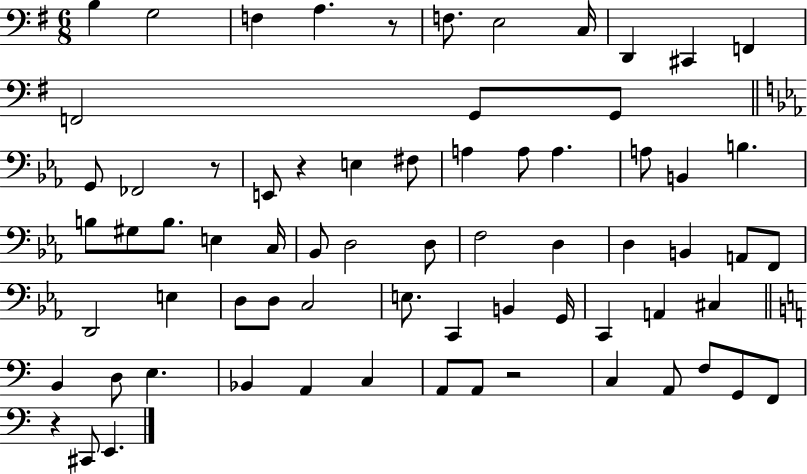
X:1
T:
M:6/8
L:1/8
K:G clef=bass
B,2 G,4 | =F,2 A,3 z | =F,3/2 E,4 C,/2 | D,,2 ^C,,2 =F,,2 |
=F,,4 G,, G,, ||
K:Eb clef=bass
G,, _F,,4 z | =E,, z2 =E,2 ^F, | =A,2 =A, =A,3 | =A, =B,,2 =B,3 |
=B, ^G, =B,3/2 =E,2 C,/2 | B,, D,4 D, | F,4 D,2 | D,2 =B,,2 =A,, F,, |
D,,4 =E,2 | D, D, C,4 | =E,3/2 C,,2 =B,,2 G,,/2 | C,,2 =A,,2 ^C,2 ||
K:Am clef=bass
B,,2 D, E,3 | _B,,2 A,,2 C,2 | A,, A,, z4 | C,2 A,, F, G,, F,, |
z2 ^C,, E,,3 |]